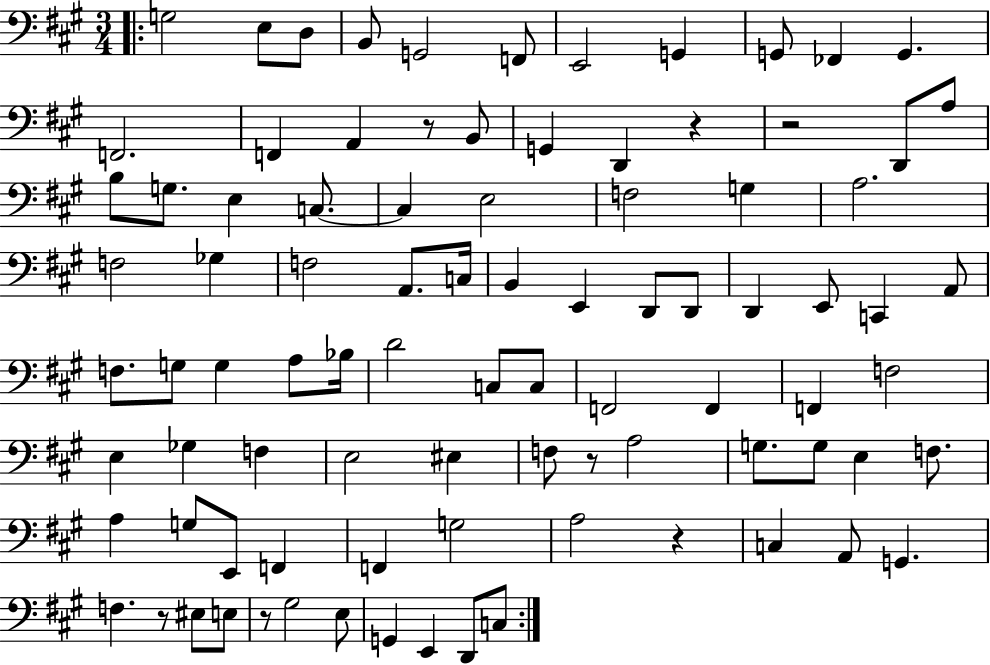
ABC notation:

X:1
T:
M:3/4
L:1/8
K:A clef=bass
|: =G,4 E, D, | B,, =G,,4 =F,, | E,,4 =G,,2 | =G,, _F,,2 =G,,3 |
=F,,6 | =F,,2 A,,2 z B,, | =G,,2 D,,2 z2 | z4 D,, A, |
B, =G,3/2 E,2 =C,3/2- | =C,2 E,4 | =F,4 =G,2 | A,6 |
=F,4 _G,2 | =F,4 A,,3/2 =C,/2 | B,,2 E,,2 D,, D,, | D,,2 E,, =C,,2 A,, |
=F,3/2 =G, =G,2 A, _B,/2 | D4 =C, =C, | =F,,4 =F,,2 | =F,,2 =F,4 |
E,2 _G,2 =F,2 | E,4 ^E,2 | =F, z A,4 | =G,3/2 =G, E,2 =F,3/2 |
A,2 =G, E,, =F,,2 | =F,,2 =G,4 | A,4 z2 | =C,2 A,, =G,,3 |
=F,3 z ^E, =E, | z G,4 E, | =G,,2 E,,2 D,, =C, :|